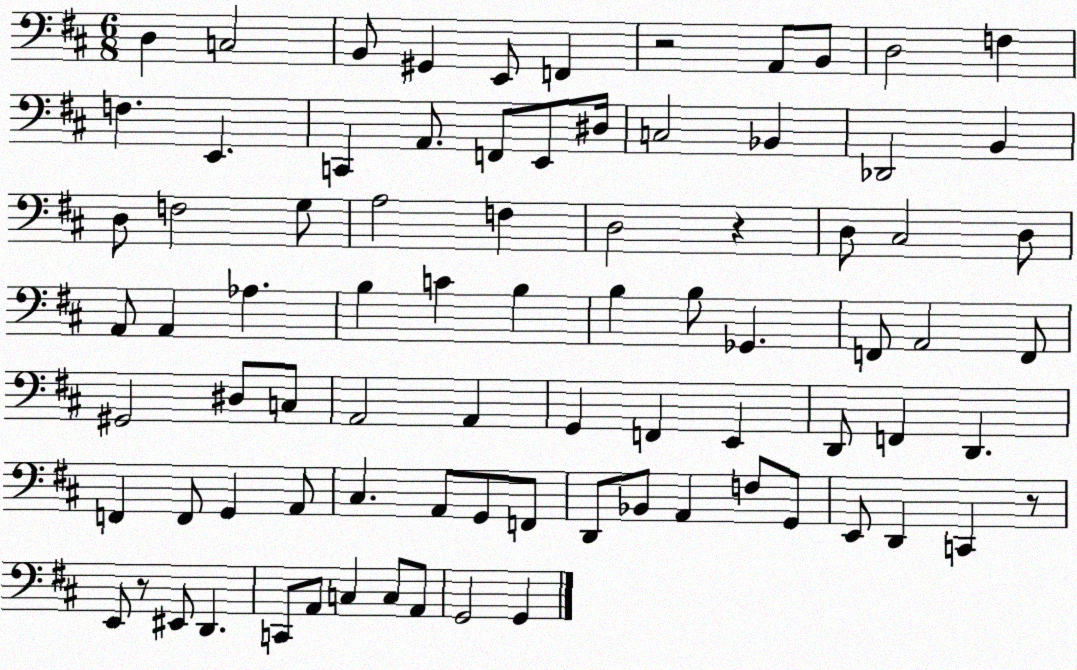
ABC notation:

X:1
T:
M:6/8
L:1/8
K:D clef=bass
D,2 =C,4 | B,, ^G,,2 E,, =F,,2 | z4 A,, B,, | D,4 =F,2 |
=F,3 E,,3 | =C,,2 A,,3/2 =F,, E,, ^D,/2 | =C,4 _B,,2 | _D,,4 B,,2 |
D, =F,4 G, | A,4 =F,2 | D,4 z2 | D, C,4 D, |
A,, A,,2 _A,3 | B,2 =C2 B,2 | B,2 B, _G,,3 | =F,, A,,4 =F,, |
^G,,4 ^D, =C, | A,,4 A,,2 | G,,2 =F,,2 E,,2 | D,, =F,,2 D,,3 |
=F,,2 =F,, G,,2 A,, | C,3 A,, G,, =F,, | D,, _B,, A,,2 =F, G,, | E,, D,,2 =C,,2 z |
E,, z ^E,, D,,3 | =C,, A,, =C,2 =C, A,, | G,,4 G,,2 |]